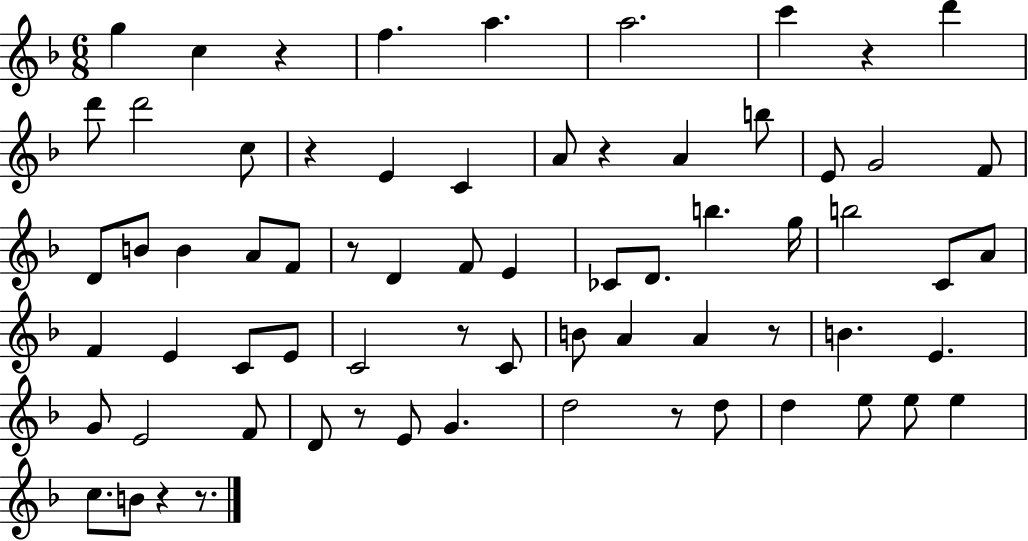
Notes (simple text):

G5/q C5/q R/q F5/q. A5/q. A5/h. C6/q R/q D6/q D6/e D6/h C5/e R/q E4/q C4/q A4/e R/q A4/q B5/e E4/e G4/h F4/e D4/e B4/e B4/q A4/e F4/e R/e D4/q F4/e E4/q Cb4/e D4/e. B5/q. G5/s B5/h C4/e A4/e F4/q E4/q C4/e E4/e C4/h R/e C4/e B4/e A4/q A4/q R/e B4/q. E4/q. G4/e E4/h F4/e D4/e R/e E4/e G4/q. D5/h R/e D5/e D5/q E5/e E5/e E5/q C5/e. B4/e R/q R/e.